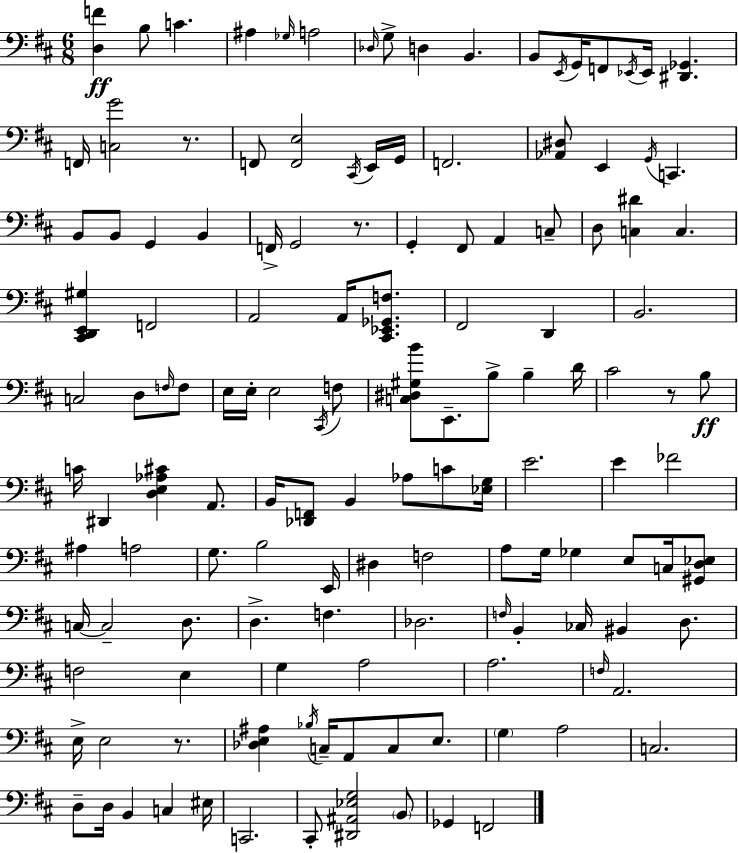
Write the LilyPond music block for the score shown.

{
  \clef bass
  \numericTimeSignature
  \time 6/8
  \key d \major
  <d f'>4\ff b8 c'4. | ais4 \grace { ges16 } a2 | \grace { des16 } g8-> d4 b,4. | b,8 \acciaccatura { e,16 } g,16 f,8 \acciaccatura { ees,16 } ees,16 <dis, ges,>4. | \break f,16 <c g'>2 r8. | f,8 <f, e>2 \acciaccatura { cis,16 } e,16 g,16 | f,2. | <aes, dis>8 e,4 \acciaccatura { g,16 } c,4. | \break b,8 b,8 g,4 b,4 | f,16-> g,2 r8. | g,4-. fis,8 a,4 c8-- | d8 <c dis'>4 c4. | \break <cis, d, e, gis>4 f,2 | a,2 a,16 <cis, ees, ges, f>8. | fis,2 d,4 | b,2. | \break c2 d8 \grace { f16 } f8 | e16 e16-. e2 \acciaccatura { cis,16 } f8 | <c dis gis b'>8 e,8.-- b8-> b4-- d'16 | cis'2 r8 b8\ff | \break c'16 dis,4 <d e aes cis'>4 a,8. | b,16 <des, f,>8 b,4 aes8 c'8 <ees g>16 | e'2. | e'4 fes'2 | \break ais4 a2 | g8. b2 e,16 | dis4 f2 | a8 g16 ges4 e8 c16 <gis, d ees>8 | \break c16~ c2-- d8. | d4.-> f4. | des2. | \grace { f16 } b,4-. ces16 bis,4 d8. | \break f2 e4 | g4 a2 | a2. | \grace { f16 } a,2. | \break e16-> e2 r8. | <des e ais>4 \acciaccatura { bes16 } c16-- a,8 c8 e8. | \parenthesize g4 a2 | c2. | \break d8-- d16 b,4 c4 eis16 | c,2. | cis,8-. <dis, ais, ees g>2 \parenthesize b,8 | ges,4 f,2 | \break \bar "|."
}